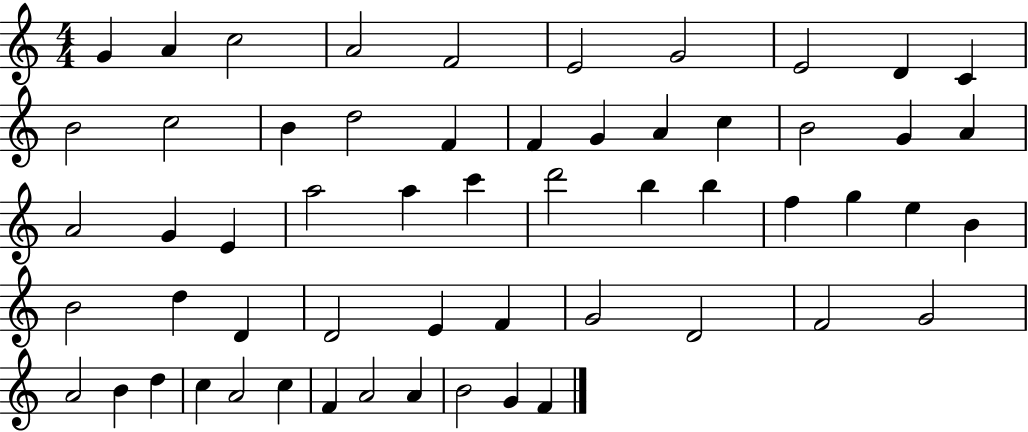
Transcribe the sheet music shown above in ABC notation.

X:1
T:
M:4/4
L:1/8
K:C
G2 A2 c4 | A4 F4 | E4 G4 | E4 D2 C2 |
B4 c4 | B2 d4 F2 | F2 G2 A2 c2 | B4 G2 A2 |
A4 G2 E2 | a4 a2 c'2 | d'4 b2 b2 | f2 g2 e2 B2 |
B4 d2 D2 | D4 E2 F2 | G4 D4 | F4 G4 |
A4 B2 d2 | c2 A4 c2 | F2 A4 A2 | B4 G2 F2 |]